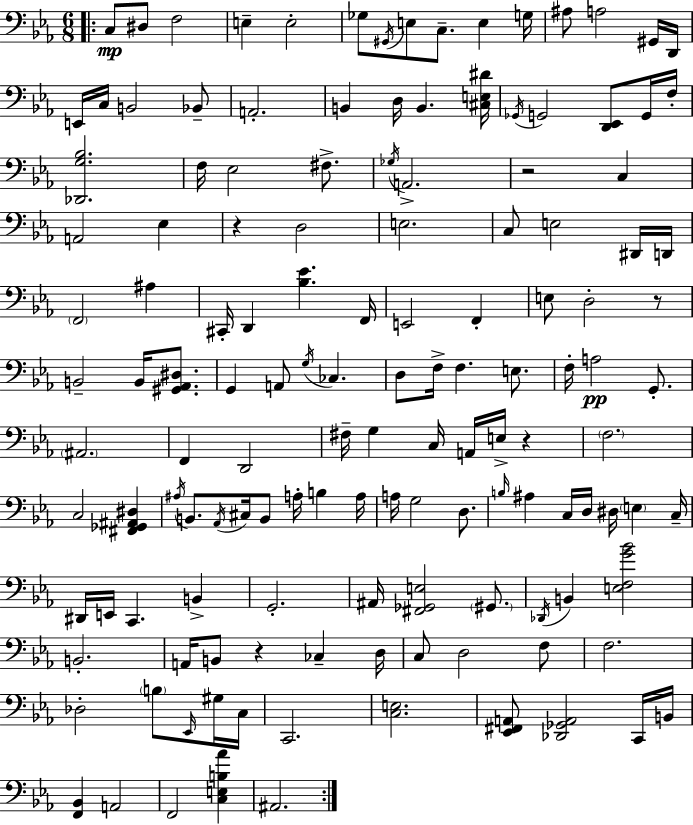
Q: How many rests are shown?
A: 5